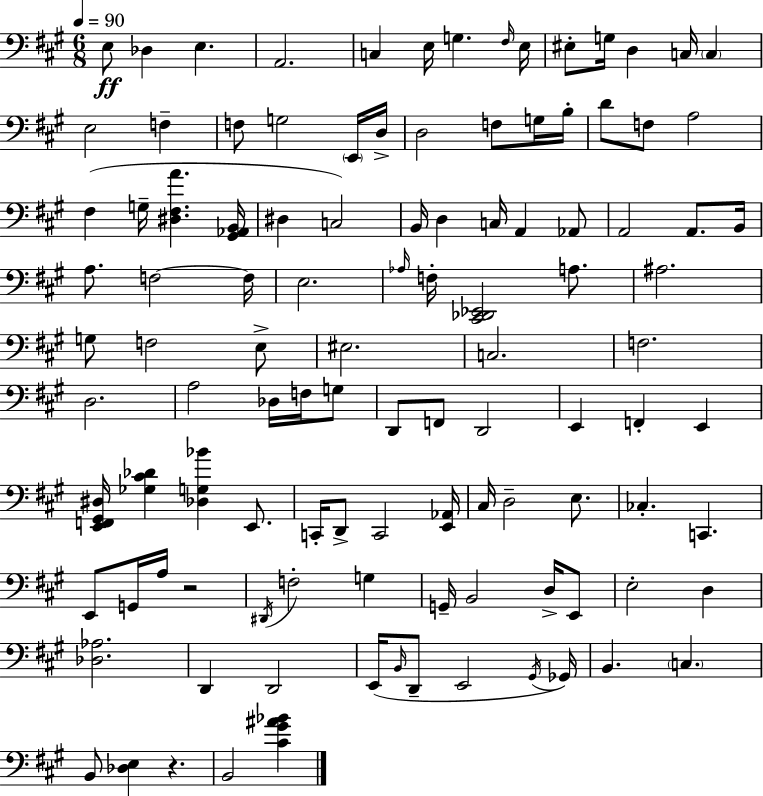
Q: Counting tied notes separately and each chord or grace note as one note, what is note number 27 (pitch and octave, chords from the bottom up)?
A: A3